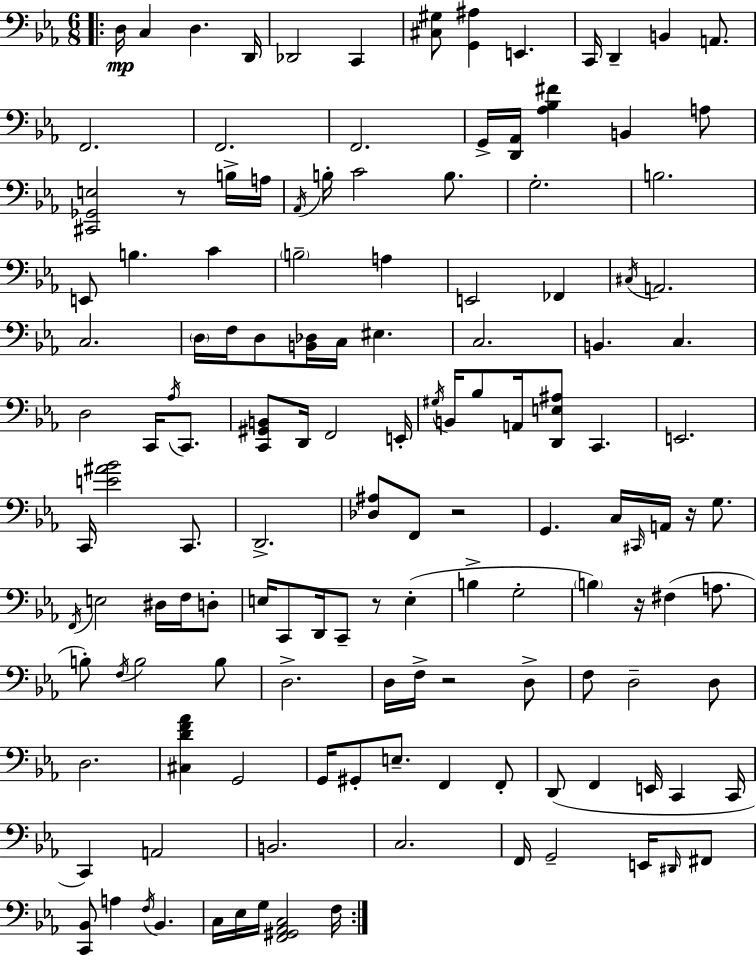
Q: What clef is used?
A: bass